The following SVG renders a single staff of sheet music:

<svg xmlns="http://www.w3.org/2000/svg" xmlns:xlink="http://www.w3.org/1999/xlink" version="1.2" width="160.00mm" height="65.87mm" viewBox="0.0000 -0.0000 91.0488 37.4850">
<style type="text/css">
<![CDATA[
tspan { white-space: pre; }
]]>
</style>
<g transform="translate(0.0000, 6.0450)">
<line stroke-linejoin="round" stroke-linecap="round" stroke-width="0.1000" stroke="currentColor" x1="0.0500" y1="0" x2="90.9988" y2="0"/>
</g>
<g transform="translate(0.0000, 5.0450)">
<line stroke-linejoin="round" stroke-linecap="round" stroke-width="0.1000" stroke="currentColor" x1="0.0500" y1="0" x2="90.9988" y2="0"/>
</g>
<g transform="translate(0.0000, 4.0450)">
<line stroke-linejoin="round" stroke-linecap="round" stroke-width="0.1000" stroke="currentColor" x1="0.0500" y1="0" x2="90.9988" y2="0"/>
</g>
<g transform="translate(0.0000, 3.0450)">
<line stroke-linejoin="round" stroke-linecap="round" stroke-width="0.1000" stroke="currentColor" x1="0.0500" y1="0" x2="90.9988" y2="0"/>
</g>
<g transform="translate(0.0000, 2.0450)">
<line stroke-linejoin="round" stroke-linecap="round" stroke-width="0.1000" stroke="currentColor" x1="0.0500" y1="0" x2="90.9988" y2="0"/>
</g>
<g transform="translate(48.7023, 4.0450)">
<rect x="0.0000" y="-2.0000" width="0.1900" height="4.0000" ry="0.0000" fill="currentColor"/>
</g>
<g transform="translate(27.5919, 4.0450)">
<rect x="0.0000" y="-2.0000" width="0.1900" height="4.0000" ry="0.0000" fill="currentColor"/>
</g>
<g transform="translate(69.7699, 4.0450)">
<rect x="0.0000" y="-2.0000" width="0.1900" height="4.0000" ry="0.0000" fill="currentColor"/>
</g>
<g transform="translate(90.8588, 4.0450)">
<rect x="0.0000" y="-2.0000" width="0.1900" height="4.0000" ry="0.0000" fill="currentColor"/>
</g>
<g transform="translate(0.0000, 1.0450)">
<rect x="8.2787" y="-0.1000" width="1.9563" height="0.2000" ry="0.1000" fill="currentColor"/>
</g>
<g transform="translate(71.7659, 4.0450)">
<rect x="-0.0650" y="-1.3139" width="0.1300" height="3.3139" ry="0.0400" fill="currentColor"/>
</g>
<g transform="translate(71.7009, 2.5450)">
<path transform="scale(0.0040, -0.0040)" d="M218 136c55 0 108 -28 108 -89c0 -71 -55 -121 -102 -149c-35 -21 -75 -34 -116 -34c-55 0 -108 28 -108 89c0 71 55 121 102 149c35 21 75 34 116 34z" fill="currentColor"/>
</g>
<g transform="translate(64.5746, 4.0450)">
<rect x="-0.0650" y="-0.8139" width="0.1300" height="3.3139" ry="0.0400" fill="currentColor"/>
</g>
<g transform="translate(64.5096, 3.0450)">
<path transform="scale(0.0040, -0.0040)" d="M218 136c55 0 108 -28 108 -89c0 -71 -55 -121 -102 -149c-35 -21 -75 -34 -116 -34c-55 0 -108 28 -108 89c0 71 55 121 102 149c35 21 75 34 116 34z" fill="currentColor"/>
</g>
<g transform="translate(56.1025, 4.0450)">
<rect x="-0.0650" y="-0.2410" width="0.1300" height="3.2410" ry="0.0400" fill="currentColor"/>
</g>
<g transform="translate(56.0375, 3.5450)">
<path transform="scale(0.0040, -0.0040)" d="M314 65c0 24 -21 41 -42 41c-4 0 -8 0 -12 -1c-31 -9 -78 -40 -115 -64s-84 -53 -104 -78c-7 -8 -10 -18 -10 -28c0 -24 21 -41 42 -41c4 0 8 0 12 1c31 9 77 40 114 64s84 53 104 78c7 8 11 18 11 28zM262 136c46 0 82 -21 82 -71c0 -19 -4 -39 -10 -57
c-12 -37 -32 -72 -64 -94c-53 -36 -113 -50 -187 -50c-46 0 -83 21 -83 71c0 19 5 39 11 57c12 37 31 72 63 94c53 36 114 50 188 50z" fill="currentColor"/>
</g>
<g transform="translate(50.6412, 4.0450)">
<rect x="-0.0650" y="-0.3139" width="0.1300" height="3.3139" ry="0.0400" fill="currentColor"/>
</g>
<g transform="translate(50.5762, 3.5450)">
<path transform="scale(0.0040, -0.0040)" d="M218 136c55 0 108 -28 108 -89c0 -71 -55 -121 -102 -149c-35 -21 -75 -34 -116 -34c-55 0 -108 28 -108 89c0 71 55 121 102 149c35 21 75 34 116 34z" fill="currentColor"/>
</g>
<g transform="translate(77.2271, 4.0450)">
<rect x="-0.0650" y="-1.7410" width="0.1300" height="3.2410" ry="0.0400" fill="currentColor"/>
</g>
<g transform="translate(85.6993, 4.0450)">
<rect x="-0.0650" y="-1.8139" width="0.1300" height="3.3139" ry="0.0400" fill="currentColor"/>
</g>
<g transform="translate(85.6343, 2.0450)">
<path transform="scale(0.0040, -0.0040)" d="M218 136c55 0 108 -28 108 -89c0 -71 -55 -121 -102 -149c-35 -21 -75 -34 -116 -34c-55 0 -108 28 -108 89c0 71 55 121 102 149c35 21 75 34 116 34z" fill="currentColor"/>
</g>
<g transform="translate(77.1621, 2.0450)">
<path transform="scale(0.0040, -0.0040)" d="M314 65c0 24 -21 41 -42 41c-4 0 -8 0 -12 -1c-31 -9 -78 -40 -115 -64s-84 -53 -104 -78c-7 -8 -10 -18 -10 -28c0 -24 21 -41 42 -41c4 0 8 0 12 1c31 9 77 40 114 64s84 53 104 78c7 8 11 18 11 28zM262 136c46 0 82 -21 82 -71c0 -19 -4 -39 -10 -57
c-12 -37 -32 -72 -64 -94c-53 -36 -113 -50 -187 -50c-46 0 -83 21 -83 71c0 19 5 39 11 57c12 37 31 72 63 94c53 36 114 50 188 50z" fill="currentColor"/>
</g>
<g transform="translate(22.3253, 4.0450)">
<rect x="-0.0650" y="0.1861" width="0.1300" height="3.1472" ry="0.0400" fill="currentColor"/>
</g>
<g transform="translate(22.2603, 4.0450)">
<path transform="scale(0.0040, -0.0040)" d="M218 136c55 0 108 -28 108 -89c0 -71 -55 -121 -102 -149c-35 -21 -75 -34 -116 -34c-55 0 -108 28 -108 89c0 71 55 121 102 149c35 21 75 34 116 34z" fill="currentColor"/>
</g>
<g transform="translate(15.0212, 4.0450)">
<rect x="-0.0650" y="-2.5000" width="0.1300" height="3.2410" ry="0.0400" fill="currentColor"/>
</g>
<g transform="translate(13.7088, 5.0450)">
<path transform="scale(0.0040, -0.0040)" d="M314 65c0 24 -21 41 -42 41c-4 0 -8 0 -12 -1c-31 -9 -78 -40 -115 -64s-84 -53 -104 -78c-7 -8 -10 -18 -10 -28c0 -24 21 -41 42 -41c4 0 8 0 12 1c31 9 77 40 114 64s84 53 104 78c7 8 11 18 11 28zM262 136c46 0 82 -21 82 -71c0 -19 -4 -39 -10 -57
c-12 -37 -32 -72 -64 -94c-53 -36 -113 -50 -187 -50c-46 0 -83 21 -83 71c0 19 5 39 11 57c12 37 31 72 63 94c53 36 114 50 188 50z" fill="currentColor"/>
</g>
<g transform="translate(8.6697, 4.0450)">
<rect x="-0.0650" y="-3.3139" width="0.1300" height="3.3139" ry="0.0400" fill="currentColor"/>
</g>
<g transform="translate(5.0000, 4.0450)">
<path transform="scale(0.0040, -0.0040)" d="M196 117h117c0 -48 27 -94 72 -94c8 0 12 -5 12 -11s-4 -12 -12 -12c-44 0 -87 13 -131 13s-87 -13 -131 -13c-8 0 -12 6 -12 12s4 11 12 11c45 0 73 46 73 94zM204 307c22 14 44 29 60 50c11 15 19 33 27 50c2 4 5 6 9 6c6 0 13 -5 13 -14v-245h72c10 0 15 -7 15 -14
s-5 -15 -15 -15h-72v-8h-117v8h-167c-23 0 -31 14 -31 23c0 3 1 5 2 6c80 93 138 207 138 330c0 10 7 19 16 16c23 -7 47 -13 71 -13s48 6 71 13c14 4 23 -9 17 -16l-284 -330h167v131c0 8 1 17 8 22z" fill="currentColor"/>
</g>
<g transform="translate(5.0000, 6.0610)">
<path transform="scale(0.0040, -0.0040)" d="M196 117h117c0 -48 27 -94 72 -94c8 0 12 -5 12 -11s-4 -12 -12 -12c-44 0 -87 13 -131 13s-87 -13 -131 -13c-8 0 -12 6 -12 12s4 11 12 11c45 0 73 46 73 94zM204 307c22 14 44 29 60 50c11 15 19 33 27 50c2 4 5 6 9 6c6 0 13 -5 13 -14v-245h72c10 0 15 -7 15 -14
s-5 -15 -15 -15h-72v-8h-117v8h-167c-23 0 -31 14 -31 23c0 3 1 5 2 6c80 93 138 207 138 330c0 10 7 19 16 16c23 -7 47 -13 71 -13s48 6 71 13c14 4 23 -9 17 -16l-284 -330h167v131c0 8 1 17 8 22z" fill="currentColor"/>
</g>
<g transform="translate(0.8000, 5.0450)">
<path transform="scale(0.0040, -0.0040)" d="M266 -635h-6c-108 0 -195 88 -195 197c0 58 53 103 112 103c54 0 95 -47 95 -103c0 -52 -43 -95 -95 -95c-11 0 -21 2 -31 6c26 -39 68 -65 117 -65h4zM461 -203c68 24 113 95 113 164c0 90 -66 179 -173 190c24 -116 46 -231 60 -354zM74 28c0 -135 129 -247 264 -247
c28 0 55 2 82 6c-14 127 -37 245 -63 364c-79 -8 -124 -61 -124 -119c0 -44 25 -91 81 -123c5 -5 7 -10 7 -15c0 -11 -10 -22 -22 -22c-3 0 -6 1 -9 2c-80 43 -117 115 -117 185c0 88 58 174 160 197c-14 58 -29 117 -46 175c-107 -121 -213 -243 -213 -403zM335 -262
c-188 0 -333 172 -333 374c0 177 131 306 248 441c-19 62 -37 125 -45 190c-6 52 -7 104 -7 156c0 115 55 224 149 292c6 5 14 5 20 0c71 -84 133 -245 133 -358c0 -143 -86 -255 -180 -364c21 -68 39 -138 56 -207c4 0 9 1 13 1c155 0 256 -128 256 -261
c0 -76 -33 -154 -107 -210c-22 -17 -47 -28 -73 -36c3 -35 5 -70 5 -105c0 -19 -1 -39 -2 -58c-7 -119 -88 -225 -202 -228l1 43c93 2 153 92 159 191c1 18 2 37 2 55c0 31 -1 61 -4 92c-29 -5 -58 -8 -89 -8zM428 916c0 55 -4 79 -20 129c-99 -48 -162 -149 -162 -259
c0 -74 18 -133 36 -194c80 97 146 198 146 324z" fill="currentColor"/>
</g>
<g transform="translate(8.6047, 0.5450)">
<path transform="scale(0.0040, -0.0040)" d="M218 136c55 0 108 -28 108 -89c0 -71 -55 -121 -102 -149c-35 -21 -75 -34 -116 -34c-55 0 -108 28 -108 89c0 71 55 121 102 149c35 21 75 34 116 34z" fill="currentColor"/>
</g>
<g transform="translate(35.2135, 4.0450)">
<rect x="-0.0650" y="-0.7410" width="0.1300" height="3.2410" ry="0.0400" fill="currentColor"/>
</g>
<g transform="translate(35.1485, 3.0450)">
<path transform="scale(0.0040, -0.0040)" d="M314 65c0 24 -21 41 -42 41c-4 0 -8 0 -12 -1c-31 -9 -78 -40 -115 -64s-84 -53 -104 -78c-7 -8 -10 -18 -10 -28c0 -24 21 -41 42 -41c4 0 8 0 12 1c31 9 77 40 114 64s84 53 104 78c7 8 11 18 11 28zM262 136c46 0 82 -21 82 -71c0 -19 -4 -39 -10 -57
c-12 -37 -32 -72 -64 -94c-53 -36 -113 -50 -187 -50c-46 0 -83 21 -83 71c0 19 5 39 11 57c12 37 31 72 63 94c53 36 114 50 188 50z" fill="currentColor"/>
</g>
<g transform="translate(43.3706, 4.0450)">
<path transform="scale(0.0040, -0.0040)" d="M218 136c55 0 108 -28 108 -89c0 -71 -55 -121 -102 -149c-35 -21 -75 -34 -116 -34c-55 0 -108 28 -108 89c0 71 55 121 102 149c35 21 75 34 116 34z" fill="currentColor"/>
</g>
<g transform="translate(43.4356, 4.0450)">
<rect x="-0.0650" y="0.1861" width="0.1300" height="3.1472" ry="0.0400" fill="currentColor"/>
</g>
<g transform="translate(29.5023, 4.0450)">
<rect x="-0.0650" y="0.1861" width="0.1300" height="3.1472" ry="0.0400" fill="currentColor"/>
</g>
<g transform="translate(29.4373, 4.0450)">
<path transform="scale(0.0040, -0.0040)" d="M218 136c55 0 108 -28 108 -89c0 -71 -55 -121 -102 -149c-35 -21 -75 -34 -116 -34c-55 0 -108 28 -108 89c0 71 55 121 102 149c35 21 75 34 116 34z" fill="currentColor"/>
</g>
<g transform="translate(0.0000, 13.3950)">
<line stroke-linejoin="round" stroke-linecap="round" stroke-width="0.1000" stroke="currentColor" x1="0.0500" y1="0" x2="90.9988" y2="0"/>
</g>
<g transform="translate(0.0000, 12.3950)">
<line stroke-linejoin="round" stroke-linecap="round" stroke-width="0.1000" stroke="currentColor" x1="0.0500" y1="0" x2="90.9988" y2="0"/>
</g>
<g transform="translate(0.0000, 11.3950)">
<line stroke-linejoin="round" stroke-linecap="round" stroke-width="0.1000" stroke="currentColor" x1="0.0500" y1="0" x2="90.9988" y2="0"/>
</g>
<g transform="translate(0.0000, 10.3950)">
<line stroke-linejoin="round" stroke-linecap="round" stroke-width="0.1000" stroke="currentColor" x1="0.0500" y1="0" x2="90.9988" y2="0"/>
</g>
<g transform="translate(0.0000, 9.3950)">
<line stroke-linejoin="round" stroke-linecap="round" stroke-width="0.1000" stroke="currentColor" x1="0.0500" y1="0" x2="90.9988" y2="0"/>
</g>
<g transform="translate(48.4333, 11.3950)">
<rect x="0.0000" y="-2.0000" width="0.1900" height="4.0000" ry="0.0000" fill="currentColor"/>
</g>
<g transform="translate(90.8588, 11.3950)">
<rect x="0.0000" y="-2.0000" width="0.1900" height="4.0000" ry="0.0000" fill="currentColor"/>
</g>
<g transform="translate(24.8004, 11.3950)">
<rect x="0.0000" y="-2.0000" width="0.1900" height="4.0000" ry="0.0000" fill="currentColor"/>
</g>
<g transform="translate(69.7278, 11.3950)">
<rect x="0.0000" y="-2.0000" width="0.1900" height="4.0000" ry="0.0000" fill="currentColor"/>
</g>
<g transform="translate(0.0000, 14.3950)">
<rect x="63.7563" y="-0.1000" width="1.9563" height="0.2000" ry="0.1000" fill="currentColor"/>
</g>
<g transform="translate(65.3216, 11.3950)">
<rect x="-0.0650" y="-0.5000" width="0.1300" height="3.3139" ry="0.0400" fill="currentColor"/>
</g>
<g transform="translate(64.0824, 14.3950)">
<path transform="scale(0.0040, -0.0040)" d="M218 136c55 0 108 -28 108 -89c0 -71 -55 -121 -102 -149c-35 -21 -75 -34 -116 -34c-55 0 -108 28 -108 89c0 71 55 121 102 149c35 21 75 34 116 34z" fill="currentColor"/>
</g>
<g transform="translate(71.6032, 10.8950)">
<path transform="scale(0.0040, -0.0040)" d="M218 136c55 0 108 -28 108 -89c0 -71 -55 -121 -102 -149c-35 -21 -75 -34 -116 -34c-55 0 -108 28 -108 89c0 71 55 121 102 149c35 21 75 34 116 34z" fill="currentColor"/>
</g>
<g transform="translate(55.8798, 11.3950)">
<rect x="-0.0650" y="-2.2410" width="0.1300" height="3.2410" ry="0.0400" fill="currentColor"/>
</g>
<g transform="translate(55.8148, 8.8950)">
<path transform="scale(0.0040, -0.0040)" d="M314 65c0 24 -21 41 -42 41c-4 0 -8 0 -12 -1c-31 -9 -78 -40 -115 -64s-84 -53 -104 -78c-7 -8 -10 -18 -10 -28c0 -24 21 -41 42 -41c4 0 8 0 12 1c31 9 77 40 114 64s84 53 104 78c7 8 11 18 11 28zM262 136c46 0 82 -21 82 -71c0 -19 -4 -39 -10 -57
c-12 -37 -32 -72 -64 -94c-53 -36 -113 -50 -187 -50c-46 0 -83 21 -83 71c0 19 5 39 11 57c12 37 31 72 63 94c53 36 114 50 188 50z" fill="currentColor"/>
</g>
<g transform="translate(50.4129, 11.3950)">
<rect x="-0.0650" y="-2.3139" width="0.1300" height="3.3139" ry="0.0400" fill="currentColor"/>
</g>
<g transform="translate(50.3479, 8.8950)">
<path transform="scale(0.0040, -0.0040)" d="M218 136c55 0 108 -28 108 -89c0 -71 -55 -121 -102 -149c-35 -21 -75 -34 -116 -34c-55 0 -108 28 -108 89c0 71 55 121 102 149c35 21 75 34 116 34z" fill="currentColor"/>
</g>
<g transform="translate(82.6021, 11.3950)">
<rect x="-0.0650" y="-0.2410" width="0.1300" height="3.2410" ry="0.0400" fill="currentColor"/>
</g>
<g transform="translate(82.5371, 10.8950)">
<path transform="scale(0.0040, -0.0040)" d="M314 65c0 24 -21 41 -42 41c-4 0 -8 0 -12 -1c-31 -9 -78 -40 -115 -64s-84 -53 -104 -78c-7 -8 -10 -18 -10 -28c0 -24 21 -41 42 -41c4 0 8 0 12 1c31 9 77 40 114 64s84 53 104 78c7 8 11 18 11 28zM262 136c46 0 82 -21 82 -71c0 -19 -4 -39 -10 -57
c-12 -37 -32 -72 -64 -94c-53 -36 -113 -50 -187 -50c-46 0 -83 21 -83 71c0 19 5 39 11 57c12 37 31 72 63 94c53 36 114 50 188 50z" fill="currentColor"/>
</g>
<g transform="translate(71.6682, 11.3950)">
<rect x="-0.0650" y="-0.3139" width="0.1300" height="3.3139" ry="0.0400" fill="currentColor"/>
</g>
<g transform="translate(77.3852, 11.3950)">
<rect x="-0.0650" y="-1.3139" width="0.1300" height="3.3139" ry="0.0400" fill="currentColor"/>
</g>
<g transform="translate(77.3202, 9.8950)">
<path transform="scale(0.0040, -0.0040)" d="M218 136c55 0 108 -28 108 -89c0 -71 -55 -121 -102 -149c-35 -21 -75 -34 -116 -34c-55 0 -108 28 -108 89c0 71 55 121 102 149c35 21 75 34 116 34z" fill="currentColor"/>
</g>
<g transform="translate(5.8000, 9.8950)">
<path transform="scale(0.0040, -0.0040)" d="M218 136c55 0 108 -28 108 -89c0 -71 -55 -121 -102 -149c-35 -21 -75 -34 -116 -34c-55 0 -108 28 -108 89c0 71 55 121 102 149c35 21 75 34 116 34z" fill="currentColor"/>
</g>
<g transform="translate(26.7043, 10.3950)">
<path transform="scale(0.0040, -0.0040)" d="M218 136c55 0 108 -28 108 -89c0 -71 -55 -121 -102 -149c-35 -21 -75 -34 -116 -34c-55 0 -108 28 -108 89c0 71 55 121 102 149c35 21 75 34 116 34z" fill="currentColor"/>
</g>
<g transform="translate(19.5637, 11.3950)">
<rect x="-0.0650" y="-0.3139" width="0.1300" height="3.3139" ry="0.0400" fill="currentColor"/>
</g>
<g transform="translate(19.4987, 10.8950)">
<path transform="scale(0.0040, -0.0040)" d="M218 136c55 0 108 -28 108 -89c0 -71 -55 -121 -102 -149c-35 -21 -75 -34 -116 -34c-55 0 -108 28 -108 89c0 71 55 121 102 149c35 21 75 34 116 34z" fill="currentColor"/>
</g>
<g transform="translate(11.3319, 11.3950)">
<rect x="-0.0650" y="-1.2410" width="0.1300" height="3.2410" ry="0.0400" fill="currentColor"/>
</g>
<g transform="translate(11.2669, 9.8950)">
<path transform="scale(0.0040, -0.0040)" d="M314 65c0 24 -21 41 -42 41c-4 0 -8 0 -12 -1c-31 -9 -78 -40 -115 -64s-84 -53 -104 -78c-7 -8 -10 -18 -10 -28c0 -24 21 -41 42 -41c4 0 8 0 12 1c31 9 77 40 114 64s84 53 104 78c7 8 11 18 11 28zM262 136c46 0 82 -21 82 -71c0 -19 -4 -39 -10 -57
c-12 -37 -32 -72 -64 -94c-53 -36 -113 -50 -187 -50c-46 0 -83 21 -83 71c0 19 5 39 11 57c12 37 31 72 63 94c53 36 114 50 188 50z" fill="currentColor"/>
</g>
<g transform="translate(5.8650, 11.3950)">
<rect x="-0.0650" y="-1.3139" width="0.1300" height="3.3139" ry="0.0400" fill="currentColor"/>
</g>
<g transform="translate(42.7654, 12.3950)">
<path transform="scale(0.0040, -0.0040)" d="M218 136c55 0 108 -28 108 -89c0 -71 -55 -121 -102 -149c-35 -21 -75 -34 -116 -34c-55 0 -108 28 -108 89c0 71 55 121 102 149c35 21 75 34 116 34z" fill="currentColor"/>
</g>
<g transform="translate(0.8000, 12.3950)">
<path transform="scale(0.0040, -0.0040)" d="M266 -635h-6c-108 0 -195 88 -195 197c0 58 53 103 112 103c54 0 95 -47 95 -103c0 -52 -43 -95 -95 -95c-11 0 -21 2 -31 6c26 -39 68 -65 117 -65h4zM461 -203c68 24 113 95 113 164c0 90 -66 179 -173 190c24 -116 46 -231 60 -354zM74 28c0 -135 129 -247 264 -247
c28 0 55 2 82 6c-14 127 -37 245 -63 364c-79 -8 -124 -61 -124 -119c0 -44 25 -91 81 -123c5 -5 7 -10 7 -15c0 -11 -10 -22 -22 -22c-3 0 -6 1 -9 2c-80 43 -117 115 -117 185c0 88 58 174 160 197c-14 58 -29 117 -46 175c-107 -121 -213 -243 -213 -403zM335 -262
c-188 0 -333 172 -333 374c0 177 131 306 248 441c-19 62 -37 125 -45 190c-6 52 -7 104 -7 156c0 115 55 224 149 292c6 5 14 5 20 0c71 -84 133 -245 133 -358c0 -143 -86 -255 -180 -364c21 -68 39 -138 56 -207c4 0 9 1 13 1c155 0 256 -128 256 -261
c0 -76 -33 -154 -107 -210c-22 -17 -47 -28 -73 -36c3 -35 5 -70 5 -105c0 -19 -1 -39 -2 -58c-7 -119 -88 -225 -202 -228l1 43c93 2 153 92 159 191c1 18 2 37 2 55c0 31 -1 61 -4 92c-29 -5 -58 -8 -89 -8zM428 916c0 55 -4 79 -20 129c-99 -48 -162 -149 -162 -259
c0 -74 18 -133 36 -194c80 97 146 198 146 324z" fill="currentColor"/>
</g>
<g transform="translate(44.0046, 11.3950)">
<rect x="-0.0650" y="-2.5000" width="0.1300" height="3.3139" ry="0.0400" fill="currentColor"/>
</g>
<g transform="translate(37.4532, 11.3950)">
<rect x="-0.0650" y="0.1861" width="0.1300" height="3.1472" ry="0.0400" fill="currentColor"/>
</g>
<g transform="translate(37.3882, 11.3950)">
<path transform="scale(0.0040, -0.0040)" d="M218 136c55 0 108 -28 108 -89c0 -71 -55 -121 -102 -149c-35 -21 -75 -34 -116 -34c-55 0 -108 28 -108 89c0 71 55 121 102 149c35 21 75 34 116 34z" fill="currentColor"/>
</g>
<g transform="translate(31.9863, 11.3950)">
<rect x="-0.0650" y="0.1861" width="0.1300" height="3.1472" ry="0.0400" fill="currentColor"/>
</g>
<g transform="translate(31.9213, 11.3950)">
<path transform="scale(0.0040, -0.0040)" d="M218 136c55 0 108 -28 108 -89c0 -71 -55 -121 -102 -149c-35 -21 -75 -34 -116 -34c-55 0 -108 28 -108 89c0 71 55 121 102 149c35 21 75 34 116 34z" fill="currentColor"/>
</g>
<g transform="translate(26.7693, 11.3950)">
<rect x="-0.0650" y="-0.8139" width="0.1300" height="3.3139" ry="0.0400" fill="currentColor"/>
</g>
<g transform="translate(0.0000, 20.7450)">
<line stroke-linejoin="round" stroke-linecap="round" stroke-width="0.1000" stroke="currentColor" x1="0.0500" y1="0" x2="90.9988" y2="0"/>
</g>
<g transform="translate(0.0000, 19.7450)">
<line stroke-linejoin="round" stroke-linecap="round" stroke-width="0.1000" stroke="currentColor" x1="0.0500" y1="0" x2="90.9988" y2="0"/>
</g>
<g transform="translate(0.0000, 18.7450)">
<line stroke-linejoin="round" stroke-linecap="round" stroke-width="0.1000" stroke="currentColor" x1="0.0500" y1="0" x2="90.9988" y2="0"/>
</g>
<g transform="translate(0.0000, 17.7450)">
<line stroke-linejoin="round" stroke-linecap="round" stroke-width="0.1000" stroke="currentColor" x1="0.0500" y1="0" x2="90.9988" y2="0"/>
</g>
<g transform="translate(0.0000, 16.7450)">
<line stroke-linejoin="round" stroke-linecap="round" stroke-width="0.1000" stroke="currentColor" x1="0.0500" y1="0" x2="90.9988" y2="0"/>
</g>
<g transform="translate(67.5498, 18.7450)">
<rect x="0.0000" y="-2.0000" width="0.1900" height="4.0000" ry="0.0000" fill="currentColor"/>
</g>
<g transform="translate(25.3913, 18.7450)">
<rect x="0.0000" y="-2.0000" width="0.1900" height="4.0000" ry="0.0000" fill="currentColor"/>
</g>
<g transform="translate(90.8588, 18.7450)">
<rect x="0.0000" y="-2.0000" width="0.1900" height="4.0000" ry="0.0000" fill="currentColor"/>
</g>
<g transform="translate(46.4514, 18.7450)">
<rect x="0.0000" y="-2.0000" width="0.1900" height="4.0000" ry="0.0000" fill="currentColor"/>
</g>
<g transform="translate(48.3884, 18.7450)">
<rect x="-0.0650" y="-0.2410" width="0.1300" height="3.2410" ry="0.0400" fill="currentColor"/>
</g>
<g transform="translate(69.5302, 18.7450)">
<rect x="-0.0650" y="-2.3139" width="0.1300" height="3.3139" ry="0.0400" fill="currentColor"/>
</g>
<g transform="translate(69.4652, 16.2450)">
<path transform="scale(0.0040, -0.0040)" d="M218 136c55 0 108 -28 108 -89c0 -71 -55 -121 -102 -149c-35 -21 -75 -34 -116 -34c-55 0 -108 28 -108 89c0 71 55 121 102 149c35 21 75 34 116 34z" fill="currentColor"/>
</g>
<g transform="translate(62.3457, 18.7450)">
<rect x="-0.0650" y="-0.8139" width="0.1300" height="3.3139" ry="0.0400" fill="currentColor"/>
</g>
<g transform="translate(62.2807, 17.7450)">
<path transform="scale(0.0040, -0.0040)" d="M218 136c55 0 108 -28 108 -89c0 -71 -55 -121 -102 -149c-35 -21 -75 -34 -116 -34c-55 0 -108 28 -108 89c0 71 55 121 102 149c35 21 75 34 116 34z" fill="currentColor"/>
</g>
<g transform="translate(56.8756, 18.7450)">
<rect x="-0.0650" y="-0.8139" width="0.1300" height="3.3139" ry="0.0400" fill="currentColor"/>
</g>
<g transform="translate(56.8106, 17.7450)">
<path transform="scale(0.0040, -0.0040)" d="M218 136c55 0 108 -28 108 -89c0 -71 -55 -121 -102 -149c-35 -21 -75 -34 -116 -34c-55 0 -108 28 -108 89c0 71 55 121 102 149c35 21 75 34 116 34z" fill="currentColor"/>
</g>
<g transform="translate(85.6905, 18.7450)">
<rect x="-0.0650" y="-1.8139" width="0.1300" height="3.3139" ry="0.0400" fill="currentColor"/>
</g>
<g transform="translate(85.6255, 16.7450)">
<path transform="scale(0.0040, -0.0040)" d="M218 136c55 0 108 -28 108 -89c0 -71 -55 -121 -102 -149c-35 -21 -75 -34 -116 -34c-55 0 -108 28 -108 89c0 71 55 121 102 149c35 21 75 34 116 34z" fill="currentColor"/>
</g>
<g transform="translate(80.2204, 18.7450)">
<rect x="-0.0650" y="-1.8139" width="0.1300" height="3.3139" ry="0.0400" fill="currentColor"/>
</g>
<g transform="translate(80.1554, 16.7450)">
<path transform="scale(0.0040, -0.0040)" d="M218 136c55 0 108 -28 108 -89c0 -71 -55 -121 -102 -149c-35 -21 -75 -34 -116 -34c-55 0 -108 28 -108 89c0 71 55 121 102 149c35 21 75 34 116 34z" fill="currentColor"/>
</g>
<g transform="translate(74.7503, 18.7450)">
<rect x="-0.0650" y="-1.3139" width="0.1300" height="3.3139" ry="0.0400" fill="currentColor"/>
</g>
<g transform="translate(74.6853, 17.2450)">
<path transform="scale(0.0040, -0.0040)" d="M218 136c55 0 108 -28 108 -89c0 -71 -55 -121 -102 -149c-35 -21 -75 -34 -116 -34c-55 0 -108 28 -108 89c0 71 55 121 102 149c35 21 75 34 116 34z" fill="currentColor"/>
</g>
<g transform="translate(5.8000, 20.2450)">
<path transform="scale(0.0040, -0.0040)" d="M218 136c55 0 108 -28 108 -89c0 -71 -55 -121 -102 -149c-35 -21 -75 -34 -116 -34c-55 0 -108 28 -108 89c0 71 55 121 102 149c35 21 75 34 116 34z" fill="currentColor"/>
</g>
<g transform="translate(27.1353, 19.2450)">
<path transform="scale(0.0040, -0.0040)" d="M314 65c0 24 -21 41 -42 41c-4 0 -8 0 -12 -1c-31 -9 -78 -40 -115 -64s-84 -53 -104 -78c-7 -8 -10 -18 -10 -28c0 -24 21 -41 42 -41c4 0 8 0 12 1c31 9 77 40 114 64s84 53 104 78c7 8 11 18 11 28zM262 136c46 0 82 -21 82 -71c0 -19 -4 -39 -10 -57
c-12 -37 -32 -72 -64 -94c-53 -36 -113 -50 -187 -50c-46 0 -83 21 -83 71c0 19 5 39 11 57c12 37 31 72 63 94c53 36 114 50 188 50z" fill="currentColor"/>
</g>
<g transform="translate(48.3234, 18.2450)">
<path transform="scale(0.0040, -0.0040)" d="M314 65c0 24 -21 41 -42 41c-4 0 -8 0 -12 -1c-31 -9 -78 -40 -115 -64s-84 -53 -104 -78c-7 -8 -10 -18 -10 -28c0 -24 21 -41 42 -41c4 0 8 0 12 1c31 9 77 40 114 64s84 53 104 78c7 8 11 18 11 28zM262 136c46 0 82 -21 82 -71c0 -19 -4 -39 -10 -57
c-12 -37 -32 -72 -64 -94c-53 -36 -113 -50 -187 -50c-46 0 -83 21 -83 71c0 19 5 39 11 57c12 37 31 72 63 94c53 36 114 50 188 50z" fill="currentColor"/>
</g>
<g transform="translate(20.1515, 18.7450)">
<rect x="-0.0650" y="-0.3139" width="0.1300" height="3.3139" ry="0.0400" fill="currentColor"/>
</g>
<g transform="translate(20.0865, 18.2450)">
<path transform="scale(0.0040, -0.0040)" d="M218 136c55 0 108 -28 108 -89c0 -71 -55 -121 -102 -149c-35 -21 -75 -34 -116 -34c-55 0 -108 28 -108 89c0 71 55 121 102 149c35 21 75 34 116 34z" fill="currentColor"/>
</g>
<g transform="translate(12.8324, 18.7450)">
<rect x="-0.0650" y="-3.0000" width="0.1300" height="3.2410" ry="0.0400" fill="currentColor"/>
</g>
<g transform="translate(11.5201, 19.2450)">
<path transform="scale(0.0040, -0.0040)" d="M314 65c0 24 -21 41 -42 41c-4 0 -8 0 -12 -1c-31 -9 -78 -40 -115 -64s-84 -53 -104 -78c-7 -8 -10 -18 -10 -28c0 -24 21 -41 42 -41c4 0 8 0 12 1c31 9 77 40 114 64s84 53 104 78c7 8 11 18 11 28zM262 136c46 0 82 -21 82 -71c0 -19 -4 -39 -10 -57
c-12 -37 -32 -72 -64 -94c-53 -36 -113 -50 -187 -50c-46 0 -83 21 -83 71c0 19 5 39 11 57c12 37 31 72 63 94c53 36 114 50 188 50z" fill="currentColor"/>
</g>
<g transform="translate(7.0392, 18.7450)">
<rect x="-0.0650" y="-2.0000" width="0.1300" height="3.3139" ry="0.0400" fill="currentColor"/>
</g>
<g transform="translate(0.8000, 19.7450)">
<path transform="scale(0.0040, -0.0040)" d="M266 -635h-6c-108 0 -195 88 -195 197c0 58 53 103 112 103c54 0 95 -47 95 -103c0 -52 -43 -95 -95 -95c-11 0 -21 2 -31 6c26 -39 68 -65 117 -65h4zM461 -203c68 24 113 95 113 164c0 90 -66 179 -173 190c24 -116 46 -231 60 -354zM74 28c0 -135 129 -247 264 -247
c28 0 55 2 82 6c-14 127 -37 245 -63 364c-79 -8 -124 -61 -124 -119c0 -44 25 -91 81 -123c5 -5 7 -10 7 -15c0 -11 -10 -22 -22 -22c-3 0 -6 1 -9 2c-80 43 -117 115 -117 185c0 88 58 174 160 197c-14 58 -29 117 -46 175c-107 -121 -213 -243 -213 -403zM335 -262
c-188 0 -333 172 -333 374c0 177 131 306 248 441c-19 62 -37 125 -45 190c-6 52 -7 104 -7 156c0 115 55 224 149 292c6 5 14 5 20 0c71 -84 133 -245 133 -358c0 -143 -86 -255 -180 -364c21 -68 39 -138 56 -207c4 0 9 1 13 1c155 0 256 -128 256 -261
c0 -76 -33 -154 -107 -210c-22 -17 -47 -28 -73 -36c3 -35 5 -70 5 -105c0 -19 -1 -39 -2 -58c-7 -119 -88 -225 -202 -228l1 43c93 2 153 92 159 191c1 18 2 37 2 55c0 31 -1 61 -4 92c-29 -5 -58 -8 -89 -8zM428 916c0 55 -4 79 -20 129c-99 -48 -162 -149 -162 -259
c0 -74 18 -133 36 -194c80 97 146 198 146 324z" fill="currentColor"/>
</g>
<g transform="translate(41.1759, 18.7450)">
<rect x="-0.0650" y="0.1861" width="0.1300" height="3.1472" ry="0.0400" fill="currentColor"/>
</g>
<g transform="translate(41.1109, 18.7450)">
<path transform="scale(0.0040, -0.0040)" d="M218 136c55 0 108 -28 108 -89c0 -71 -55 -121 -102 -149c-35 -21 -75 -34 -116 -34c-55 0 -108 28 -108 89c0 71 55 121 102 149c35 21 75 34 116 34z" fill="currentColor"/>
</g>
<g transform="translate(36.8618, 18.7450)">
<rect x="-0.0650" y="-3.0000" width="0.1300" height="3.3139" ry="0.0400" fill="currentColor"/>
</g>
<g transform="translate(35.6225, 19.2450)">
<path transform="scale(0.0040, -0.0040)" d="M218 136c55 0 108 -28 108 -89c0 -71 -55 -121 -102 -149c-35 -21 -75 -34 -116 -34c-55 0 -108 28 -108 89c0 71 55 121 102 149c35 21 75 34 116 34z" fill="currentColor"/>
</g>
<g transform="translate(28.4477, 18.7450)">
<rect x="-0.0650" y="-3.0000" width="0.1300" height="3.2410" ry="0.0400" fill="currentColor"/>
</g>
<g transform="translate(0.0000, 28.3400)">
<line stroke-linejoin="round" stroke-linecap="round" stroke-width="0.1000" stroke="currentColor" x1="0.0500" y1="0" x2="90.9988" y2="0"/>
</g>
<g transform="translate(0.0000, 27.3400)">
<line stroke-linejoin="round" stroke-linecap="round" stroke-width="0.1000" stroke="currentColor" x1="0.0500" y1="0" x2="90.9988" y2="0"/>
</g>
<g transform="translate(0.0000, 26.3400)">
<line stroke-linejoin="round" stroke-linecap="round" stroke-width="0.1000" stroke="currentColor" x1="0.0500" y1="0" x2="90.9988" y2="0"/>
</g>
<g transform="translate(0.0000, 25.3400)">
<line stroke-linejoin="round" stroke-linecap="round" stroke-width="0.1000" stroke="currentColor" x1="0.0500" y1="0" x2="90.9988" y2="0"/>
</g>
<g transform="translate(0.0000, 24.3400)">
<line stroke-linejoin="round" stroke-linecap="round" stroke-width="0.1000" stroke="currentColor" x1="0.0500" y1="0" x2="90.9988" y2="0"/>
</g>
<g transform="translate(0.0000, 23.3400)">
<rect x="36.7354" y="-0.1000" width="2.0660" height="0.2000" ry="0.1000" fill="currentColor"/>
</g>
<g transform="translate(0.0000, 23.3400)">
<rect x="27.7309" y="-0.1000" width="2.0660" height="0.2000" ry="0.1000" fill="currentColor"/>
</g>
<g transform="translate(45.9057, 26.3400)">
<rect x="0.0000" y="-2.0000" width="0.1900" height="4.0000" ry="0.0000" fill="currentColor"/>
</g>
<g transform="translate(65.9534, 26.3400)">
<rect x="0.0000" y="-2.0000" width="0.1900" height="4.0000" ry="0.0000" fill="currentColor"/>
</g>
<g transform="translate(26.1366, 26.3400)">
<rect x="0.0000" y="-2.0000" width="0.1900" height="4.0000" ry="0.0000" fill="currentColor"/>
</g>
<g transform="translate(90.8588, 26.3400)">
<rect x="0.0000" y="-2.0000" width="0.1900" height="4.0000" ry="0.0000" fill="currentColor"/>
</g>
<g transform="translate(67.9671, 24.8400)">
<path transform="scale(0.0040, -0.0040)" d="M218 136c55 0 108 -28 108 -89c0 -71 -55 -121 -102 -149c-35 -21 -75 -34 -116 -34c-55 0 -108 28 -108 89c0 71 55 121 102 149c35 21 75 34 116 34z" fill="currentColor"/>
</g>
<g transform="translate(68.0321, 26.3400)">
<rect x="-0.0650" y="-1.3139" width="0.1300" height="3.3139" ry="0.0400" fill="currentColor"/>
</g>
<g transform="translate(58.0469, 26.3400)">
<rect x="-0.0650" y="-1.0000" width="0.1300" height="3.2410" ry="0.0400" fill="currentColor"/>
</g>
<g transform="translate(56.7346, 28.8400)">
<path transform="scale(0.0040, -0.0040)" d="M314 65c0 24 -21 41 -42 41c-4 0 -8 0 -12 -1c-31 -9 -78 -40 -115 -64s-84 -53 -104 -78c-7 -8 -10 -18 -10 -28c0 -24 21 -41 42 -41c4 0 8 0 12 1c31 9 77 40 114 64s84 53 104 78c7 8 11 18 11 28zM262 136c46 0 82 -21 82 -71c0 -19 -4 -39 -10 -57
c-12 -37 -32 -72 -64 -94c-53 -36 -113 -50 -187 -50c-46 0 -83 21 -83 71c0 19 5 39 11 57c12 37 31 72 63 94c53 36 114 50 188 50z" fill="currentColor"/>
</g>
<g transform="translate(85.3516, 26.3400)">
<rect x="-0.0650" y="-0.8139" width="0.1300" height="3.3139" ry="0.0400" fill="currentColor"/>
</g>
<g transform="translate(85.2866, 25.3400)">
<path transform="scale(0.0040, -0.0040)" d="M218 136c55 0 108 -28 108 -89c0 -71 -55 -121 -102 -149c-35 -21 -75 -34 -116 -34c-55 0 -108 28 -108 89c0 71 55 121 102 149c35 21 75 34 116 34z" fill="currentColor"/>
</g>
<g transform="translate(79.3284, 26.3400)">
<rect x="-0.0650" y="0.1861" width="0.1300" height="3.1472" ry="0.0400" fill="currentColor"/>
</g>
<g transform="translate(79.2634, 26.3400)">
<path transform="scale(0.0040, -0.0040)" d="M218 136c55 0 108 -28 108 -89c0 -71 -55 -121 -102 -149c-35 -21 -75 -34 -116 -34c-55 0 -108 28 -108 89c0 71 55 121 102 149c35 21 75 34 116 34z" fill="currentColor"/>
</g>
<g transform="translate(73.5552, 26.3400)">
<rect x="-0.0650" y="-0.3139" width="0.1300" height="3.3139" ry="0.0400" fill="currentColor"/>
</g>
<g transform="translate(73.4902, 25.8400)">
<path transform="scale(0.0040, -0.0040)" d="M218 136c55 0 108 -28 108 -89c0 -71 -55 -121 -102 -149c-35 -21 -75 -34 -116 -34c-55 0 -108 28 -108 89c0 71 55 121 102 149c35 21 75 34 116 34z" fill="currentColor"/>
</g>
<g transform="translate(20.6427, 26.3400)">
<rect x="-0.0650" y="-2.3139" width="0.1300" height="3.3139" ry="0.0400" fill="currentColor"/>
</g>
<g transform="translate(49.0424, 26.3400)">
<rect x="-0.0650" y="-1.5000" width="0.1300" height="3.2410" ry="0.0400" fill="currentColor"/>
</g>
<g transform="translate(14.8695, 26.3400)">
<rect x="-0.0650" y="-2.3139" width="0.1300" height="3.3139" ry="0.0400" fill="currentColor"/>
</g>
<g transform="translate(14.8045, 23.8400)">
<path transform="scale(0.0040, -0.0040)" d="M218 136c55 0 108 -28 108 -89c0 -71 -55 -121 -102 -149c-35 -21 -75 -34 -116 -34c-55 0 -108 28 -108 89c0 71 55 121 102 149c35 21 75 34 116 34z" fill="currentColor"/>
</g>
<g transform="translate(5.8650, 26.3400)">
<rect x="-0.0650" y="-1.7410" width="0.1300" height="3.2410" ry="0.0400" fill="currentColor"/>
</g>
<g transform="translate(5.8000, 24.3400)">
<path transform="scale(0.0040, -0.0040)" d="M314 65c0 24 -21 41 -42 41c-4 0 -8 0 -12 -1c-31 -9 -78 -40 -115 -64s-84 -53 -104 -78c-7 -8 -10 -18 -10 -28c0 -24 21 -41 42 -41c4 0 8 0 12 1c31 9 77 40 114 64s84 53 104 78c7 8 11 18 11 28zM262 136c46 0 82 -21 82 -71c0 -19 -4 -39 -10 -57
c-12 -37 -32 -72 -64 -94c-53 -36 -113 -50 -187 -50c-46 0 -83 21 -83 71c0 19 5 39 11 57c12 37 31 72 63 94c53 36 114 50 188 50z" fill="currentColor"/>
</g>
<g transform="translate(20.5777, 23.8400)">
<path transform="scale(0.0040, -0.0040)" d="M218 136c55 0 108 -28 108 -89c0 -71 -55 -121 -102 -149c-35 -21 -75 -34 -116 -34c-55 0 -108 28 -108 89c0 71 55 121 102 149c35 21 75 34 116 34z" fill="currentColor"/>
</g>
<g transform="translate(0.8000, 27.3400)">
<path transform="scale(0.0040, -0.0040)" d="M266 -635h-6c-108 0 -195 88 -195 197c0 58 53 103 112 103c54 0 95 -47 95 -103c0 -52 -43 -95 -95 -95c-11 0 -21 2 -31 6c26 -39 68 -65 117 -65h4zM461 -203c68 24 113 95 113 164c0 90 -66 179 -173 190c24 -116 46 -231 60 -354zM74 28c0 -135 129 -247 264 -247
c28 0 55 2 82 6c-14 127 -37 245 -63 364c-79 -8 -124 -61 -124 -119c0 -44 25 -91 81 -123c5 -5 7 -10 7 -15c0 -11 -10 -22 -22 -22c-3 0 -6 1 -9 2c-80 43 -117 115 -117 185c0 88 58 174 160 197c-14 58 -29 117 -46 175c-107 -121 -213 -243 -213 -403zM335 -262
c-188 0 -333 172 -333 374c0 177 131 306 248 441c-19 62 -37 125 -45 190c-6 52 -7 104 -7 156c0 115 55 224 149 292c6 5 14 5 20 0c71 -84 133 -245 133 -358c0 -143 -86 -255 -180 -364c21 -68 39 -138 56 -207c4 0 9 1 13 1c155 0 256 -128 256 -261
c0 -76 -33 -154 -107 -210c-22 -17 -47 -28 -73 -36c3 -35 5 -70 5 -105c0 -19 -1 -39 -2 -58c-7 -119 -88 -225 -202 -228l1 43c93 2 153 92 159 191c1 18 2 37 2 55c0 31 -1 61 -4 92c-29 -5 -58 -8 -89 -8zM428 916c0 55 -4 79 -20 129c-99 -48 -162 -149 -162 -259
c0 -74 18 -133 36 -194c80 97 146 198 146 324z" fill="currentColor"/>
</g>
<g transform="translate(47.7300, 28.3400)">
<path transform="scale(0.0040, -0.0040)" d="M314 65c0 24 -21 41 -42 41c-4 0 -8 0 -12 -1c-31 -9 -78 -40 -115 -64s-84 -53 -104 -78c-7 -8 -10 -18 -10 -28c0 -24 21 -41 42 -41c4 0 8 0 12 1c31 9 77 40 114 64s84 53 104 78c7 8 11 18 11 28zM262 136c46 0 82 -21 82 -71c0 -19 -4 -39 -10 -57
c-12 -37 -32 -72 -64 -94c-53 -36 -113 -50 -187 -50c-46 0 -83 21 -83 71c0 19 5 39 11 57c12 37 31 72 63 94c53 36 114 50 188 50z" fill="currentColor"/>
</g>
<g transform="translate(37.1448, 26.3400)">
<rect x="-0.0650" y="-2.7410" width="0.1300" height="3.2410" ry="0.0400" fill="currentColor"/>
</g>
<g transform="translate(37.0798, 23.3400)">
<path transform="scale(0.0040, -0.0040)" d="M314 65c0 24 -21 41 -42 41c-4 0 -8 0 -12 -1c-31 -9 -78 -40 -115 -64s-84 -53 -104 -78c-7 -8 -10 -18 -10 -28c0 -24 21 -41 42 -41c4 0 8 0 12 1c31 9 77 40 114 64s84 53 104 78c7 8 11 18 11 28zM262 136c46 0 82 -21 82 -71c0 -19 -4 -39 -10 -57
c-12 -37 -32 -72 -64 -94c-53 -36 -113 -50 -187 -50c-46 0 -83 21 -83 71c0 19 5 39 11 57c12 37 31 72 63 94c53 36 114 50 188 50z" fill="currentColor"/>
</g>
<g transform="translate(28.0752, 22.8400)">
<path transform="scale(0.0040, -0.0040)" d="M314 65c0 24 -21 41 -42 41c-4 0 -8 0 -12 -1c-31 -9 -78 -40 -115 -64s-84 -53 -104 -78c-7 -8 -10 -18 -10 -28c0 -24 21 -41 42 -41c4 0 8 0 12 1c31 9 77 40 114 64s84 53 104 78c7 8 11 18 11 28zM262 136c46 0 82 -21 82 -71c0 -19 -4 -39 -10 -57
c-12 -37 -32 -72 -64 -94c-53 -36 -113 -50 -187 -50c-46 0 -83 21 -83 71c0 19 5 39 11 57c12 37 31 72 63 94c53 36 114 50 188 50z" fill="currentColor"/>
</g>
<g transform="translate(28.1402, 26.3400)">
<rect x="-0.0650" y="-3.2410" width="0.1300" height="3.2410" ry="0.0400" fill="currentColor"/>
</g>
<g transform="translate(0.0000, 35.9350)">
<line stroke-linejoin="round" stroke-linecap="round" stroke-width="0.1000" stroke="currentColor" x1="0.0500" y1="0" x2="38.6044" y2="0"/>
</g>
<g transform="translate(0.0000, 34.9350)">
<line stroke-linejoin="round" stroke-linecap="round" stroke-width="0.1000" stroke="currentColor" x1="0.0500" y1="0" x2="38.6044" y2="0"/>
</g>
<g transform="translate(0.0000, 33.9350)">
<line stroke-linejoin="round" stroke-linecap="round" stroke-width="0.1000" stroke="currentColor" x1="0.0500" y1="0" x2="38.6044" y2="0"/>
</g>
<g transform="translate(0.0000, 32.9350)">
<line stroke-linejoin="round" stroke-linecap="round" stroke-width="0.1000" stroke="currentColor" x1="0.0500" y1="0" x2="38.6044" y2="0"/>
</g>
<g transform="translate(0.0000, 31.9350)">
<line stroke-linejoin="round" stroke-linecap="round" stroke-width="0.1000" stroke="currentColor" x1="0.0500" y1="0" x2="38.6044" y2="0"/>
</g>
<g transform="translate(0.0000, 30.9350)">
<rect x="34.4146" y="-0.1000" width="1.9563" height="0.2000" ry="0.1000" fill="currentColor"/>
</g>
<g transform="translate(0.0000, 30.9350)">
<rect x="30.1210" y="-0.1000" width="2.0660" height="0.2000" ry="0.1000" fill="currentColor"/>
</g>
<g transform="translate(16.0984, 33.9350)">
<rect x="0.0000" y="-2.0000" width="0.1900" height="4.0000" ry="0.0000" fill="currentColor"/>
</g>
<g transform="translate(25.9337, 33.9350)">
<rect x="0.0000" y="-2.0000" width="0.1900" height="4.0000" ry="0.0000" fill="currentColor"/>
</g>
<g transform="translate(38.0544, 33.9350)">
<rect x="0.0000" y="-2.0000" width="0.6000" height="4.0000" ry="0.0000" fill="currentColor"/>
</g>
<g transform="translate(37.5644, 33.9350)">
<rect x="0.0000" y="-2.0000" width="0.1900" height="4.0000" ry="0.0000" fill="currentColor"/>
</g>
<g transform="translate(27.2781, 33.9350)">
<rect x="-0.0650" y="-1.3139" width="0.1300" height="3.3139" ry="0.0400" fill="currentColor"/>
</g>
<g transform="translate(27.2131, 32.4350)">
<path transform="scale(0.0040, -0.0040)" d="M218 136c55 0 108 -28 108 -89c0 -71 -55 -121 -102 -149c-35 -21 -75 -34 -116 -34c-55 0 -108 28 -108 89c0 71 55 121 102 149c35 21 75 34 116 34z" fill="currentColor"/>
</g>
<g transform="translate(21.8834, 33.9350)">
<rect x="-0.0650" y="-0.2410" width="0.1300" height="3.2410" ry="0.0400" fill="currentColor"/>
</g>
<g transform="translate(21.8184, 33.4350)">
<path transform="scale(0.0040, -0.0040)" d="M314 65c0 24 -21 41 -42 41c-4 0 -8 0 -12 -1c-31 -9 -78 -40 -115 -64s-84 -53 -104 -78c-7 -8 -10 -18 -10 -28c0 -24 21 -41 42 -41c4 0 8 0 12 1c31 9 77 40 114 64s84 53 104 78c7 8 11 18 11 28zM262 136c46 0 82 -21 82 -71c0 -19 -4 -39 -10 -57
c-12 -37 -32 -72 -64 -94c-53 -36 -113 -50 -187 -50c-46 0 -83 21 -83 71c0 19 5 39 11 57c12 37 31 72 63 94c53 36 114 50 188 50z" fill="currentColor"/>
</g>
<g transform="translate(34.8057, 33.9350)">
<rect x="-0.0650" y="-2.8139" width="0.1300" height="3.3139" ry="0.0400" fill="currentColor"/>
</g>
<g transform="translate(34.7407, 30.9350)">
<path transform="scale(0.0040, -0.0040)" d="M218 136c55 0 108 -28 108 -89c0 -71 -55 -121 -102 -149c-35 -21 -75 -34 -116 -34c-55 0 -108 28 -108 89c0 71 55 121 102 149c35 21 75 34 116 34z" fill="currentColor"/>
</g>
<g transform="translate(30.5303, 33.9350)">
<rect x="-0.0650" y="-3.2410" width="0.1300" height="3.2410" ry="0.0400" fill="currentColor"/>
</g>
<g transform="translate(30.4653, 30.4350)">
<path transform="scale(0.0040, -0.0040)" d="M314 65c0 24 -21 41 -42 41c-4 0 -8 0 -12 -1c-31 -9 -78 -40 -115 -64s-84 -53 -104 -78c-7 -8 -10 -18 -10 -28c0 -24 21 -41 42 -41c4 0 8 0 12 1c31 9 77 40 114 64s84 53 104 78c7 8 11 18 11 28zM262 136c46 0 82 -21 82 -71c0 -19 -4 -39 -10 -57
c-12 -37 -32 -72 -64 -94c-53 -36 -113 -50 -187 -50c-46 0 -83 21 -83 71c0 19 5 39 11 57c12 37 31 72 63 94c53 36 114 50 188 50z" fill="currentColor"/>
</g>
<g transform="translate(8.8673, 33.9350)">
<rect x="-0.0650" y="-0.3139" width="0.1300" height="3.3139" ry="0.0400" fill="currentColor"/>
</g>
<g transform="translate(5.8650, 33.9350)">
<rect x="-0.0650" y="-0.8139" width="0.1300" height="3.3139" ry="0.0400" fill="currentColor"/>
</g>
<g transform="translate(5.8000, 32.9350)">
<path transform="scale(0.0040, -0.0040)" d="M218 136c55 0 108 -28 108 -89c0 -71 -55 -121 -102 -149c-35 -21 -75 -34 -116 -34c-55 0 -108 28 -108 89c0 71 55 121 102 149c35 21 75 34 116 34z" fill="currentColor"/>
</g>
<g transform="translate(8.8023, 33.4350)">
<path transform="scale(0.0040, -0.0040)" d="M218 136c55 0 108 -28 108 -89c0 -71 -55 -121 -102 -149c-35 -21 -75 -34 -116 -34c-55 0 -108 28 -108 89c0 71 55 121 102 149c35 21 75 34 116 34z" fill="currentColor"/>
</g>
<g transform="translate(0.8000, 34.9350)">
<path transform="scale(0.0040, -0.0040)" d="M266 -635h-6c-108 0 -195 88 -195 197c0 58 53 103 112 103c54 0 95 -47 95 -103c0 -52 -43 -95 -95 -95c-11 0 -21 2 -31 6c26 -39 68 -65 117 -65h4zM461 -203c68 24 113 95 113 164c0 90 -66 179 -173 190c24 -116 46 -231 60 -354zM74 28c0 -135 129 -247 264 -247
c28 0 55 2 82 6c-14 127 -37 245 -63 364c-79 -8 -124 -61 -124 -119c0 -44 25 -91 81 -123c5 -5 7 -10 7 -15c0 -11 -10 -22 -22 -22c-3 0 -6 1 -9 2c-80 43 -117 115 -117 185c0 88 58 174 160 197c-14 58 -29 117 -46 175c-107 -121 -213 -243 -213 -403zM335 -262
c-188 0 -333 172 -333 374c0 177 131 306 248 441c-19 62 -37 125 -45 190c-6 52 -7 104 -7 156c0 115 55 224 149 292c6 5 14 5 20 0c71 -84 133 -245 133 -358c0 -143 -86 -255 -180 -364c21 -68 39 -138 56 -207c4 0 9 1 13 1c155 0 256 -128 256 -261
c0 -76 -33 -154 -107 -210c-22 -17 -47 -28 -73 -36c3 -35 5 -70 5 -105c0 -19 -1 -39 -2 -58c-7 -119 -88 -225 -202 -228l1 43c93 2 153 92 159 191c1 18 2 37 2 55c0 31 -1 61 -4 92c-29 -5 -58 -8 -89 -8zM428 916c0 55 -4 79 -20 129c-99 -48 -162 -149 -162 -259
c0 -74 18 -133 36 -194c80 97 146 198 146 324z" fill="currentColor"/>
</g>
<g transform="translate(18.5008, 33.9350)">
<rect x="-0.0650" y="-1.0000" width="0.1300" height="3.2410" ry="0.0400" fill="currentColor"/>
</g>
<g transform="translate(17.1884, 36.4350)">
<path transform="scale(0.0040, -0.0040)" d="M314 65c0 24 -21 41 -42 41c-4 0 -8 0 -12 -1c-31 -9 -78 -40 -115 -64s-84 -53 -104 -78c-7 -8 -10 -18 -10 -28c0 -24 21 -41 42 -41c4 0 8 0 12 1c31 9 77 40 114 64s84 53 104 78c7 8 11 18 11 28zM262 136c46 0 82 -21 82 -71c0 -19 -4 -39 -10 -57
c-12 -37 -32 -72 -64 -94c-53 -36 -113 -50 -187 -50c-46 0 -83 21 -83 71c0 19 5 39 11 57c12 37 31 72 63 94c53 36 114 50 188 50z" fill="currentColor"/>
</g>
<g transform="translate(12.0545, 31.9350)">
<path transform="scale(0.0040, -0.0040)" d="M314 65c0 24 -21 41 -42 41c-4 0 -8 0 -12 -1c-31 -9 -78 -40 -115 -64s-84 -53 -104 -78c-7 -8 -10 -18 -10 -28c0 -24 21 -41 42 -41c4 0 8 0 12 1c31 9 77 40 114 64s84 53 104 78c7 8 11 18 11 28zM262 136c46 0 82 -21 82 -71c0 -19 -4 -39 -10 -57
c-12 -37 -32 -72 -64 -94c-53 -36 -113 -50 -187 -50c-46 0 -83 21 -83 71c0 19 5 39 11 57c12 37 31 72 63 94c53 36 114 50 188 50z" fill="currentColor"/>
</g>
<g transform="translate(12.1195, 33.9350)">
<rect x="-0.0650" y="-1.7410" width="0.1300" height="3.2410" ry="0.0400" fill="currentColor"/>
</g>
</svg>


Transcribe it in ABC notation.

X:1
T:
M:4/4
L:1/8
K:C
b2 G4 B2 | B2 d4 B2 | c2 c4 d2 | e2 f4 f2 |
e2 e4 c2 | d2 B2 B2 G2 | g2 g4 C2 | c2 e2 c4 |
F2 A4 c2 | A4 A2 B2 | c4 d2 d2 | g2 e2 f2 f2 |
f4 g2 g2 | b4 a4 | E4 D4 | e2 c2 B2 d2 |
d2 c2 f4 | D4 c4 | e2 b4 a2 |]